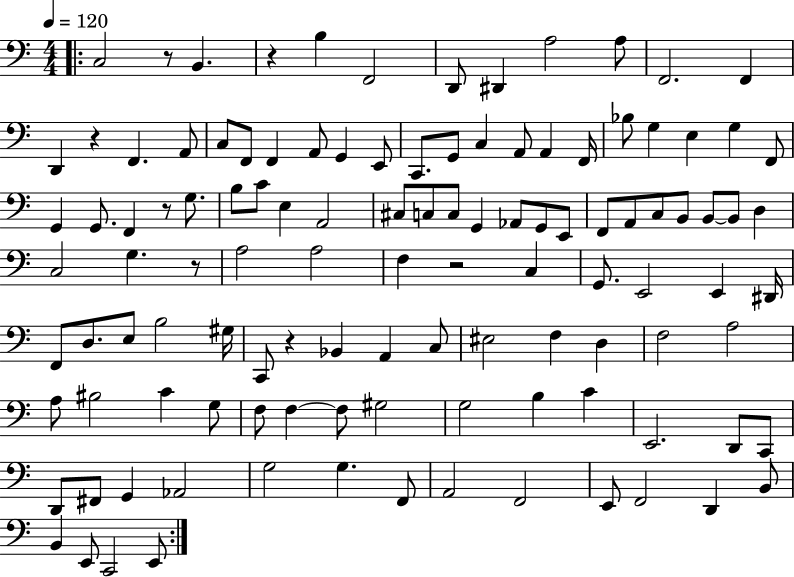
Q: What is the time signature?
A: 4/4